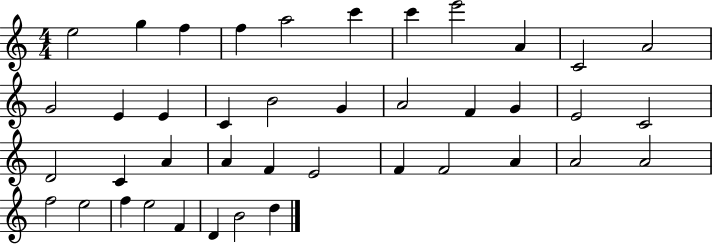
E5/h G5/q F5/q F5/q A5/h C6/q C6/q E6/h A4/q C4/h A4/h G4/h E4/q E4/q C4/q B4/h G4/q A4/h F4/q G4/q E4/h C4/h D4/h C4/q A4/q A4/q F4/q E4/h F4/q F4/h A4/q A4/h A4/h F5/h E5/h F5/q E5/h F4/q D4/q B4/h D5/q